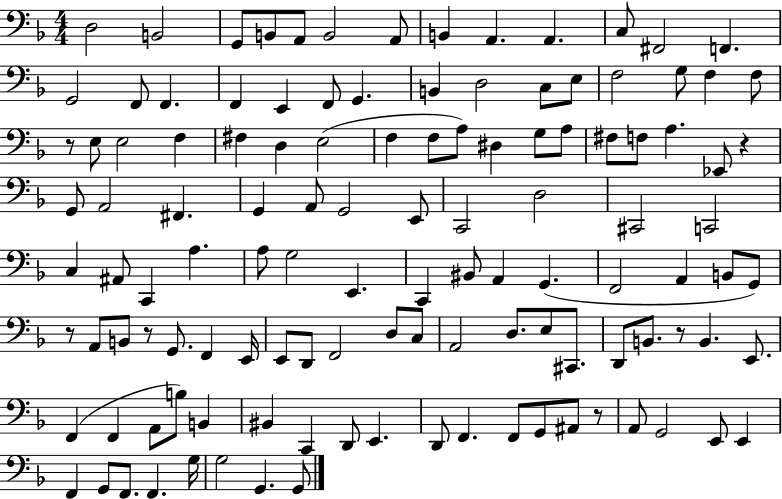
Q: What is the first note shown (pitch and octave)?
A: D3